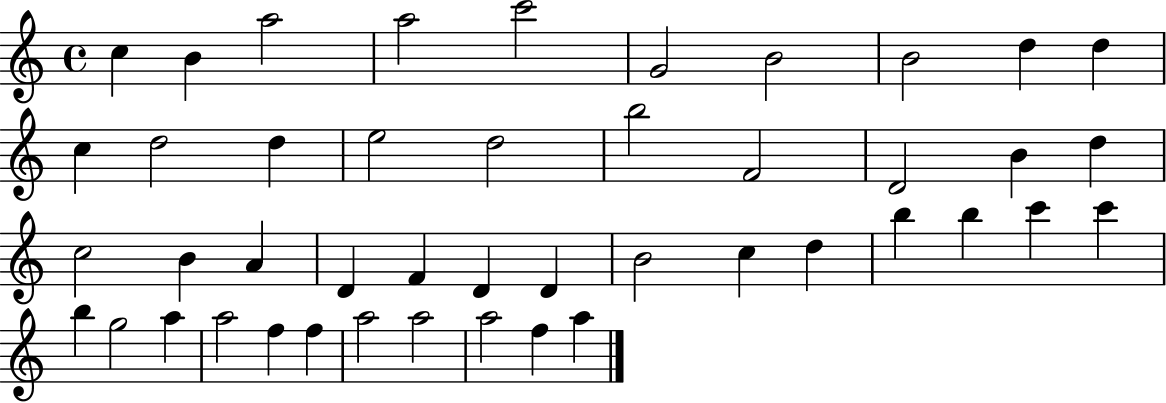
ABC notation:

X:1
T:
M:C
L:1/8
K:C
c2 B2 a4 | a4 c'4 | G4 B4 | B4 d2 d2 |
c2 d4 d2 | e4 d4 | b4 F4 | D4 B2 d2 |
c4 B2 A2 | D2 F2 D2 D2 | B4 c2 d2 | b2 b2 c'2 c'2 |
b2 g4 a2 | a4 f2 f2 | a4 a4 | a4 f2 a2 |]